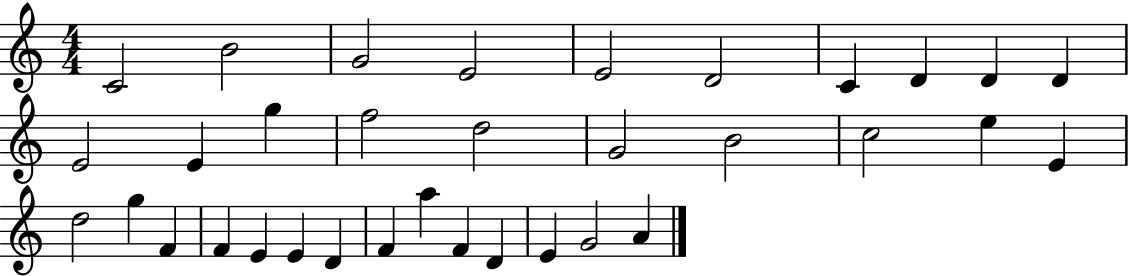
C4/h B4/h G4/h E4/h E4/h D4/h C4/q D4/q D4/q D4/q E4/h E4/q G5/q F5/h D5/h G4/h B4/h C5/h E5/q E4/q D5/h G5/q F4/q F4/q E4/q E4/q D4/q F4/q A5/q F4/q D4/q E4/q G4/h A4/q